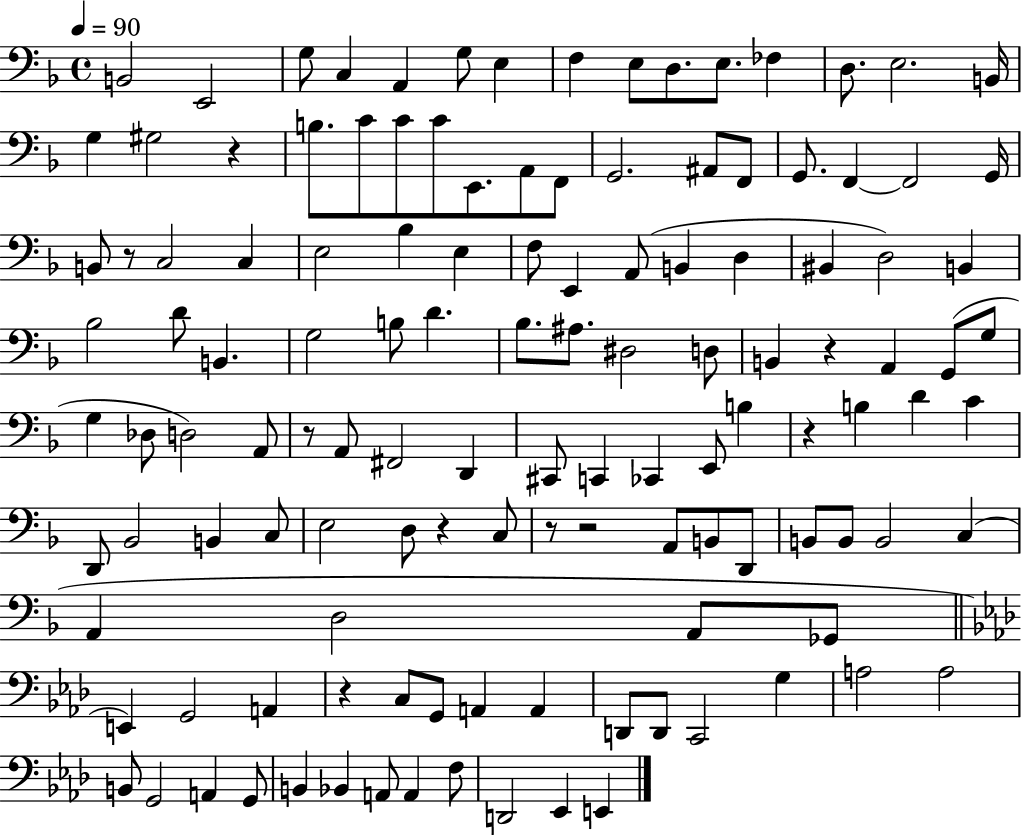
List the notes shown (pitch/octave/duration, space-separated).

B2/h E2/h G3/e C3/q A2/q G3/e E3/q F3/q E3/e D3/e. E3/e. Fb3/q D3/e. E3/h. B2/s G3/q G#3/h R/q B3/e. C4/e C4/e C4/e E2/e. A2/e F2/e G2/h. A#2/e F2/e G2/e. F2/q F2/h G2/s B2/e R/e C3/h C3/q E3/h Bb3/q E3/q F3/e E2/q A2/e B2/q D3/q B#2/q D3/h B2/q Bb3/h D4/e B2/q. G3/h B3/e D4/q. Bb3/e. A#3/e. D#3/h D3/e B2/q R/q A2/q G2/e G3/e G3/q Db3/e D3/h A2/e R/e A2/e F#2/h D2/q C#2/e C2/q Cb2/q E2/e B3/q R/q B3/q D4/q C4/q D2/e Bb2/h B2/q C3/e E3/h D3/e R/q C3/e R/e R/h A2/e B2/e D2/e B2/e B2/e B2/h C3/q A2/q D3/h A2/e Gb2/e E2/q G2/h A2/q R/q C3/e G2/e A2/q A2/q D2/e D2/e C2/h G3/q A3/h A3/h B2/e G2/h A2/q G2/e B2/q Bb2/q A2/e A2/q F3/e D2/h Eb2/q E2/q